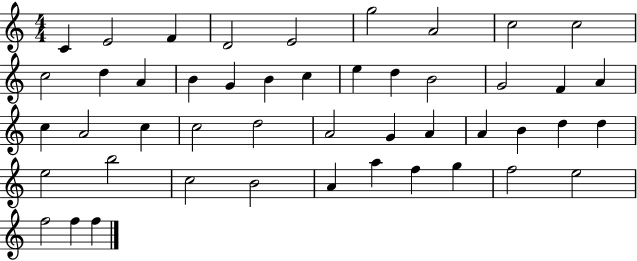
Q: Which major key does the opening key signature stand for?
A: C major